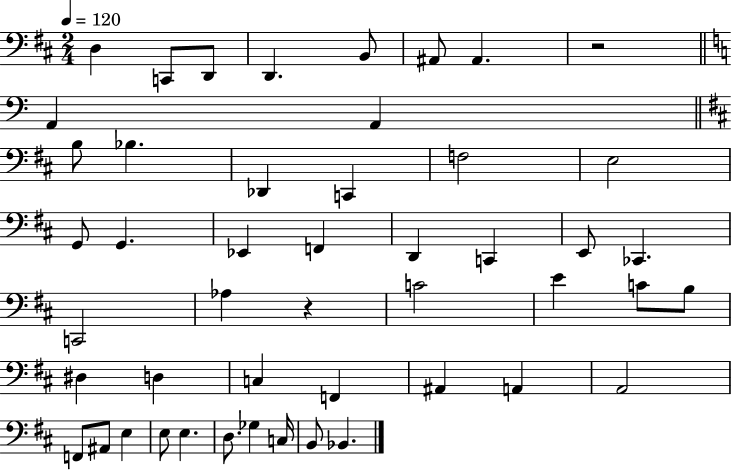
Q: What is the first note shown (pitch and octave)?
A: D3